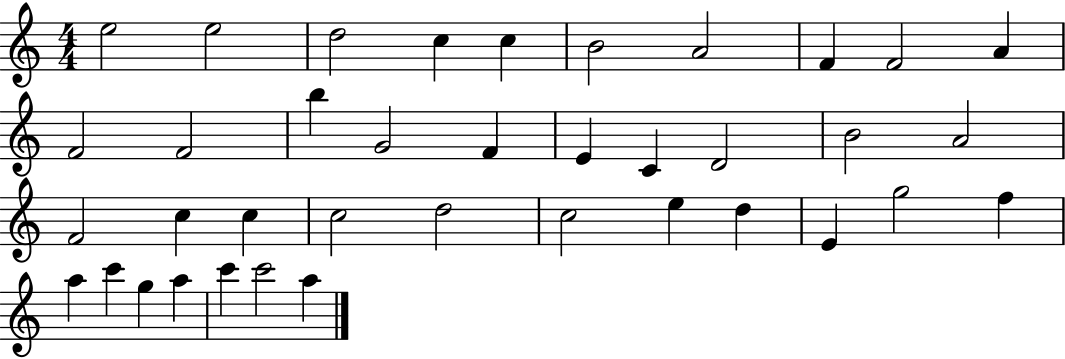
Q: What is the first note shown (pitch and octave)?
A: E5